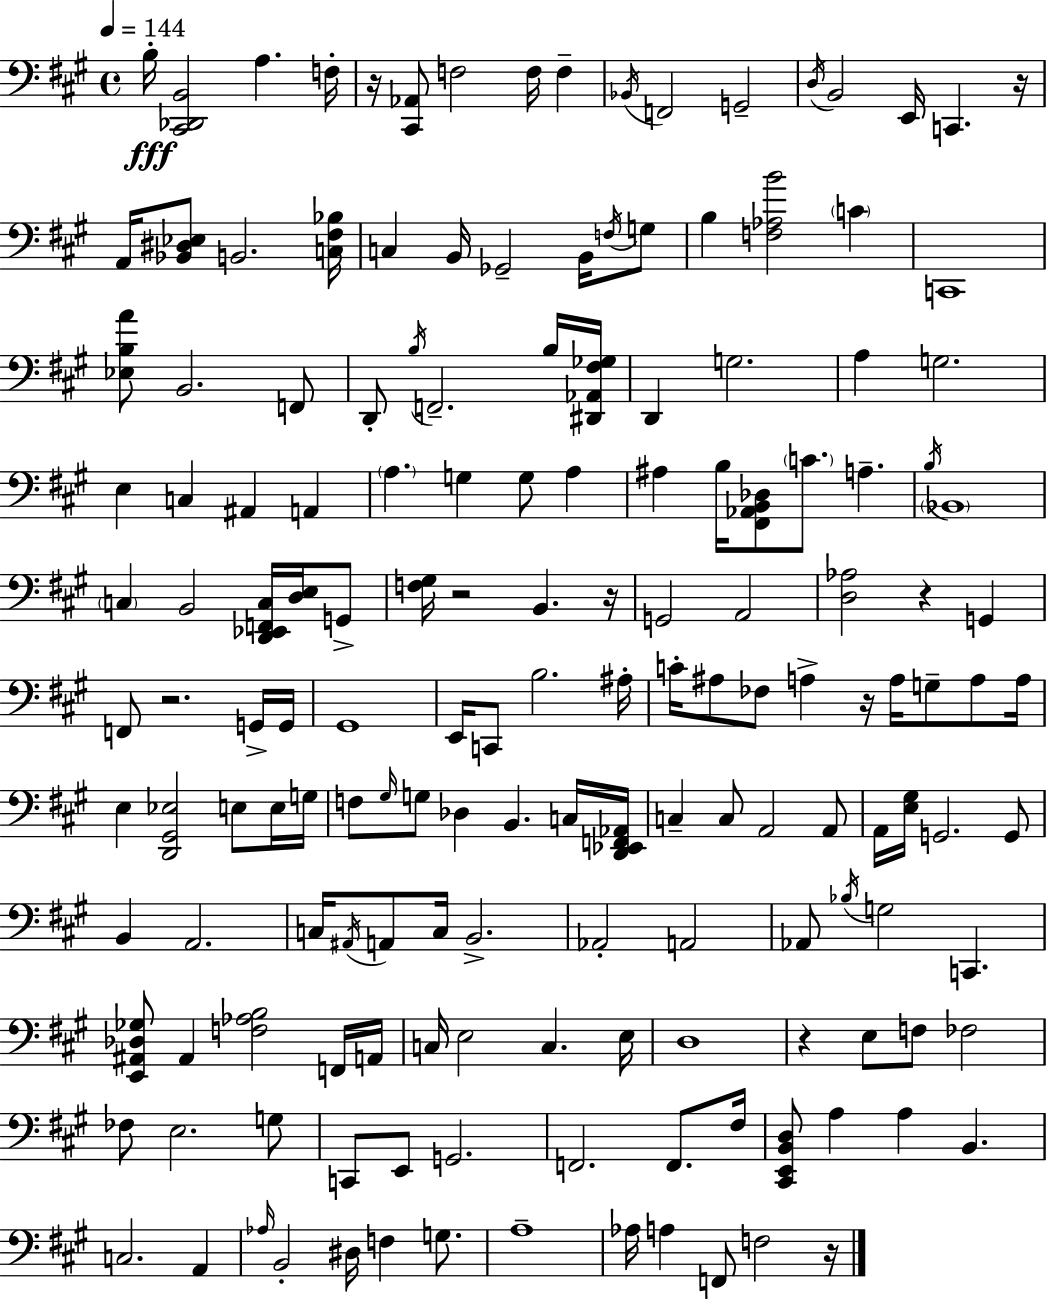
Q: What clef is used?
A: bass